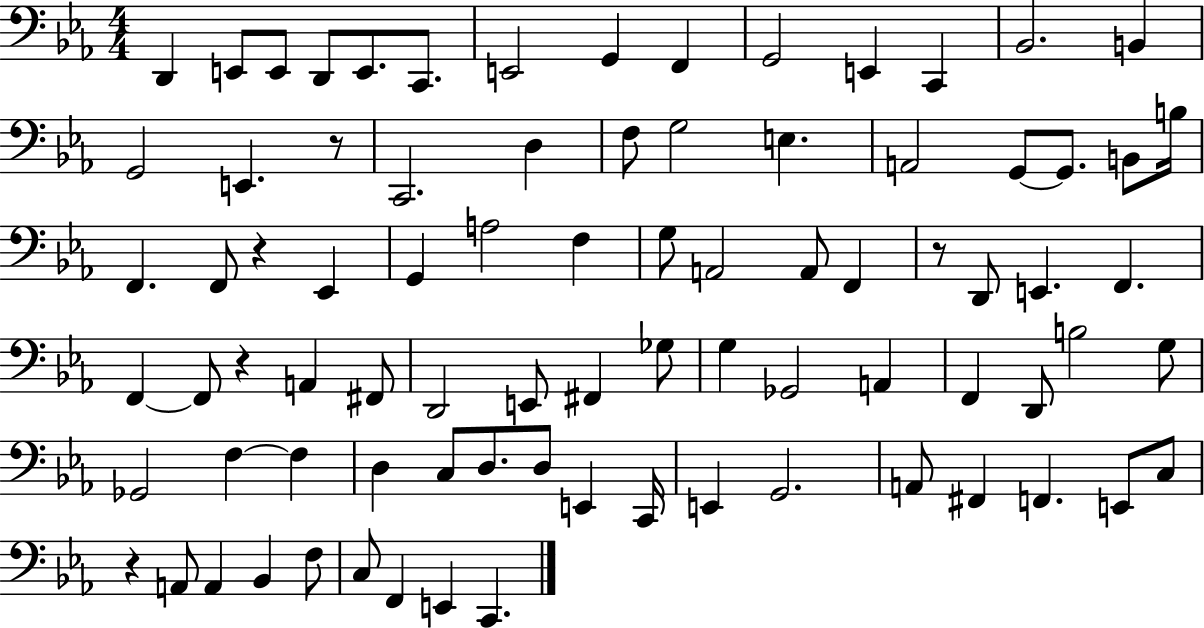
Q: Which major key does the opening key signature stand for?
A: Eb major